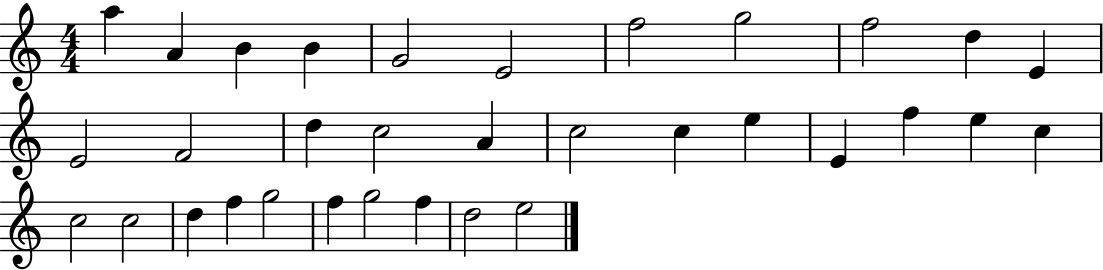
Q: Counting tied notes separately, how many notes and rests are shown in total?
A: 33